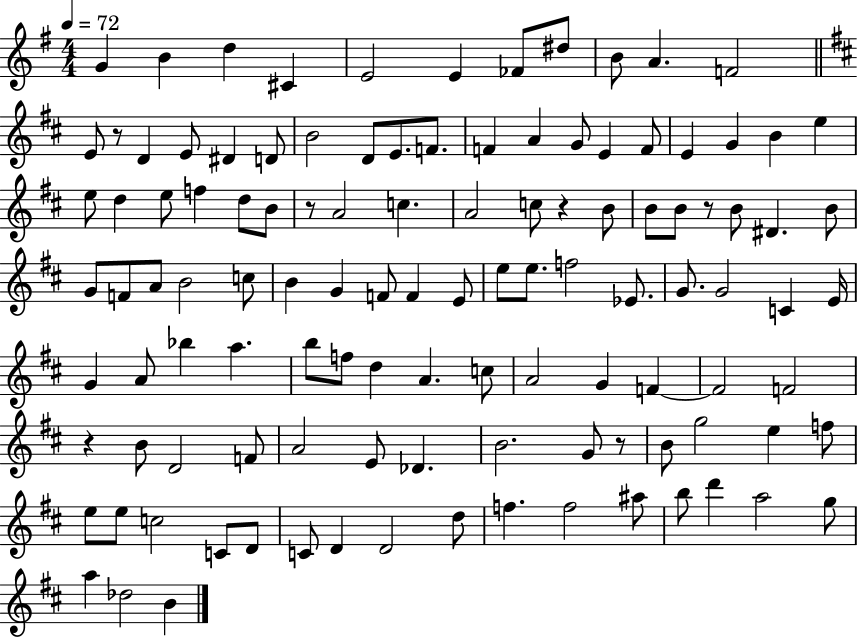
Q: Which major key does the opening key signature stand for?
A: G major